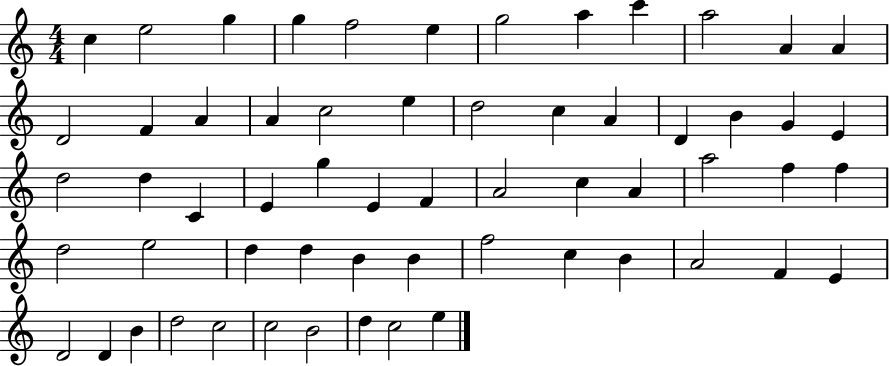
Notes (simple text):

C5/q E5/h G5/q G5/q F5/h E5/q G5/h A5/q C6/q A5/h A4/q A4/q D4/h F4/q A4/q A4/q C5/h E5/q D5/h C5/q A4/q D4/q B4/q G4/q E4/q D5/h D5/q C4/q E4/q G5/q E4/q F4/q A4/h C5/q A4/q A5/h F5/q F5/q D5/h E5/h D5/q D5/q B4/q B4/q F5/h C5/q B4/q A4/h F4/q E4/q D4/h D4/q B4/q D5/h C5/h C5/h B4/h D5/q C5/h E5/q